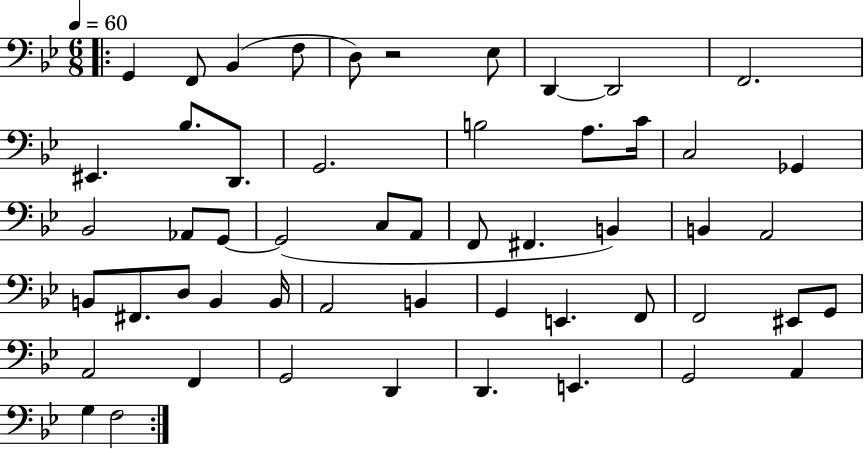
{
  \clef bass
  \numericTimeSignature
  \time 6/8
  \key bes \major
  \tempo 4 = 60
  \repeat volta 2 { \bar ".|:" g,4 f,8 bes,4( f8 | d8) r2 ees8 | d,4~ d,2 | f,2. | \break eis,4. bes8. d,8. | g,2. | b2 a8. c'16 | c2 ges,4 | \break bes,2 aes,8 g,8~ | g,2( c8 a,8 | f,8 fis,4. b,4) | b,4 a,2 | \break b,8 fis,8. d8 b,4 b,16 | a,2 b,4 | g,4 e,4. f,8 | f,2 eis,8 g,8 | \break a,2 f,4 | g,2 d,4 | d,4. e,4. | g,2 a,4 | \break g4 f2 | }
}